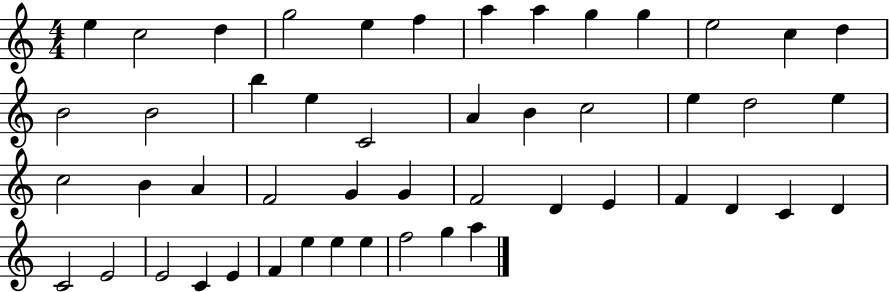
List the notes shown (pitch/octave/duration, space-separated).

E5/q C5/h D5/q G5/h E5/q F5/q A5/q A5/q G5/q G5/q E5/h C5/q D5/q B4/h B4/h B5/q E5/q C4/h A4/q B4/q C5/h E5/q D5/h E5/q C5/h B4/q A4/q F4/h G4/q G4/q F4/h D4/q E4/q F4/q D4/q C4/q D4/q C4/h E4/h E4/h C4/q E4/q F4/q E5/q E5/q E5/q F5/h G5/q A5/q